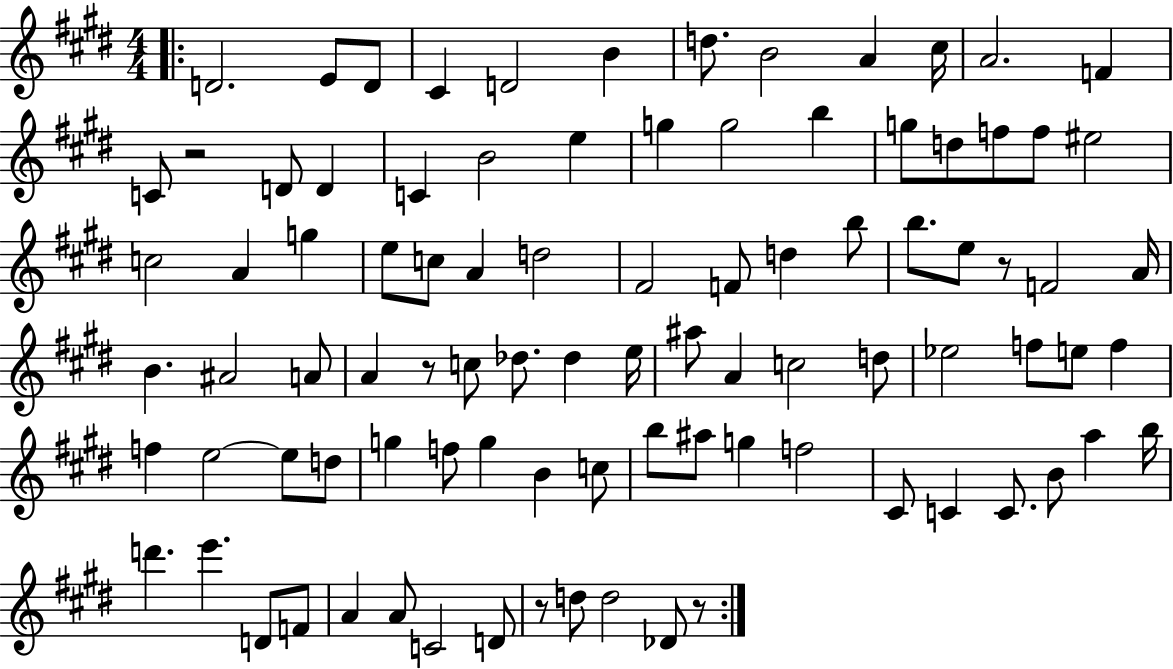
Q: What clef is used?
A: treble